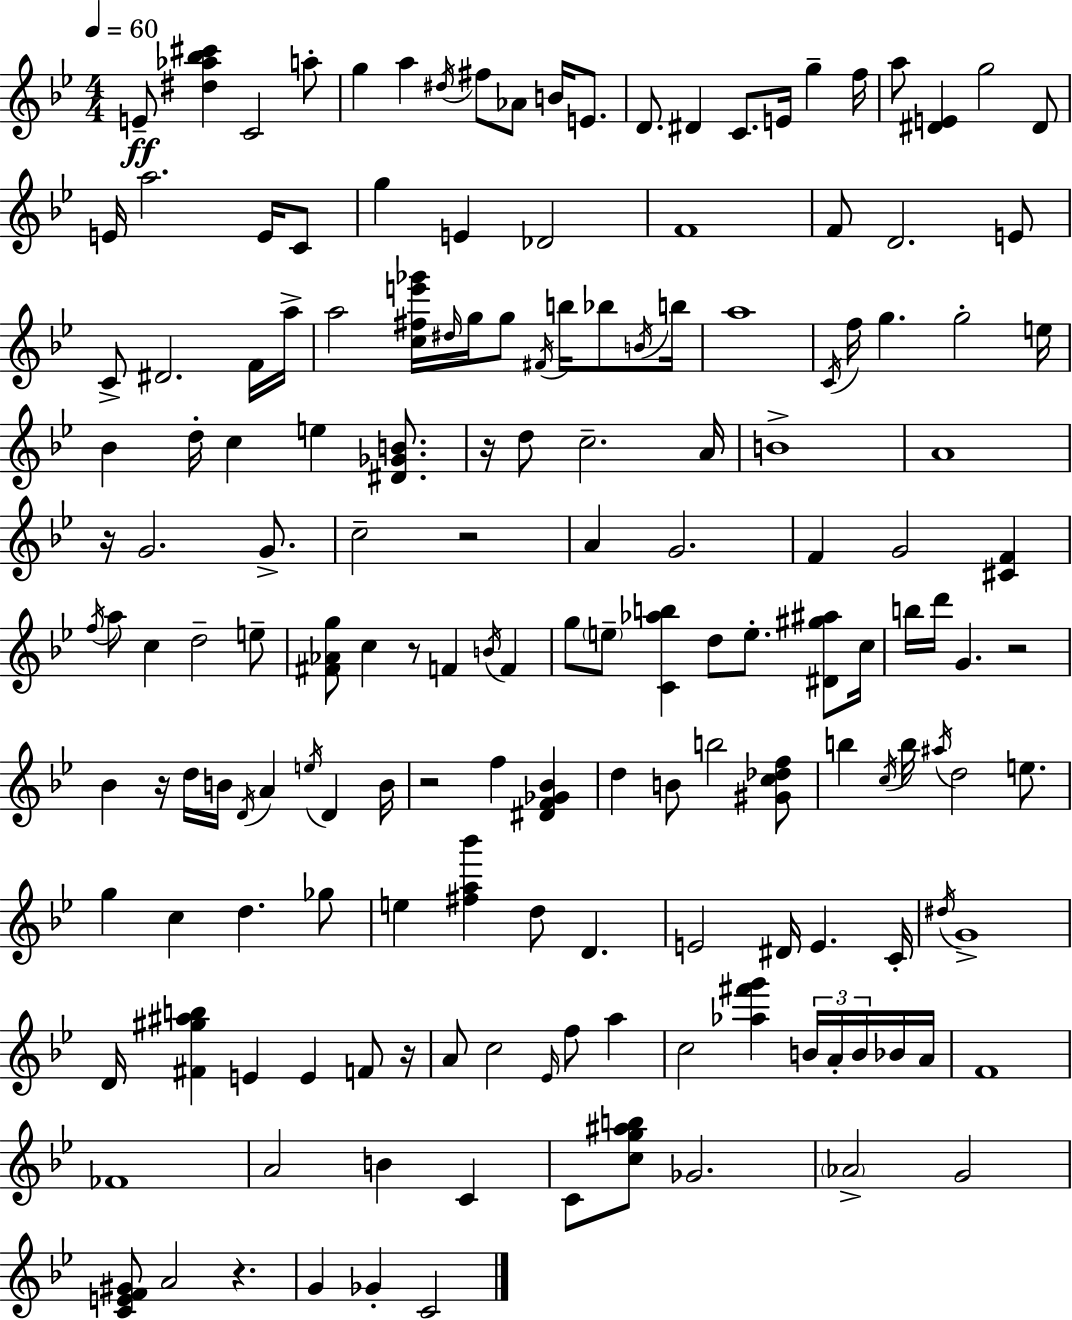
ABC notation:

X:1
T:
M:4/4
L:1/8
Q:1/4=60
K:Gm
!ff!!tenuto!=E [^d_ab^c']2 =C4 .=a | g2 a2 {/^d/2} ^f _A =B/2 =E3/2 | D3/2 ^D2 C3/2 =E/2 !tenuto!g2 f/2 | a [^D=E]2 g4 ^D |
=E/2 a6 =E/2 C | g2 =E2 _D4 | F8 | F D6 =E |
!accent!C ^D6 F/2 !accent!a/2 | a4 [c^f=e'_g']/2 {^d/2} =g/2 =g {/^F/2} =b/2 _b {/=B/2} =b/2 | a8 | {/C/2} f/2 g3 .g4 =e/2 |
B2 .d/2 c2 =e2 [^D_G=B]3/2 | z/2 d !tenuto!c6 A/2 | !accent!=B8 | A8 |
z/2 G6 !accent!G3/2 | !tenuto!c4 z4 | A2 G6 | F2 G4 [^CF]2 |
{/f/2} a c2 !tenuto!d4 !tenuto!=e | [^F_Ag] c2 z =F2 {/=B/2} =F2 | g !tenuto!=e [C_a=b]2 d .=e3/2 [^D^g^a] c/2 | =b/2 d'/2 G3 z4 |
B2 z/2 d/2 =B/2 {/D/2} A2 {/=e/2} D2 =B/2 | z4 f2 [^DF_GB]2 | d2 =B =b4 [^Gc_df] | =b2 {/c/2} =b/2 {/^a/2} d4 =e3/2 |
g2 c2 d3 _g | =e2 [^fab']2 d D3 | =E4 ^D/2 =E3 .C/2 | {/^d/2} !accent!G8 |
D/2 [^F^g^a=b]2 =E2 =E2 =F z/2 | A c4 {E/2} f a2 | c4 [_a^f'g']2 (3=B/2 .=A/2 =B/2 _B/2 =A/2 | F8 |
_F8 | A4 =B2 C2 | C [cg^a=b] _G6 | !accent!_A4 G4 |
[C=EF^G] A4 z3 | G2 ._G2 C4 |]